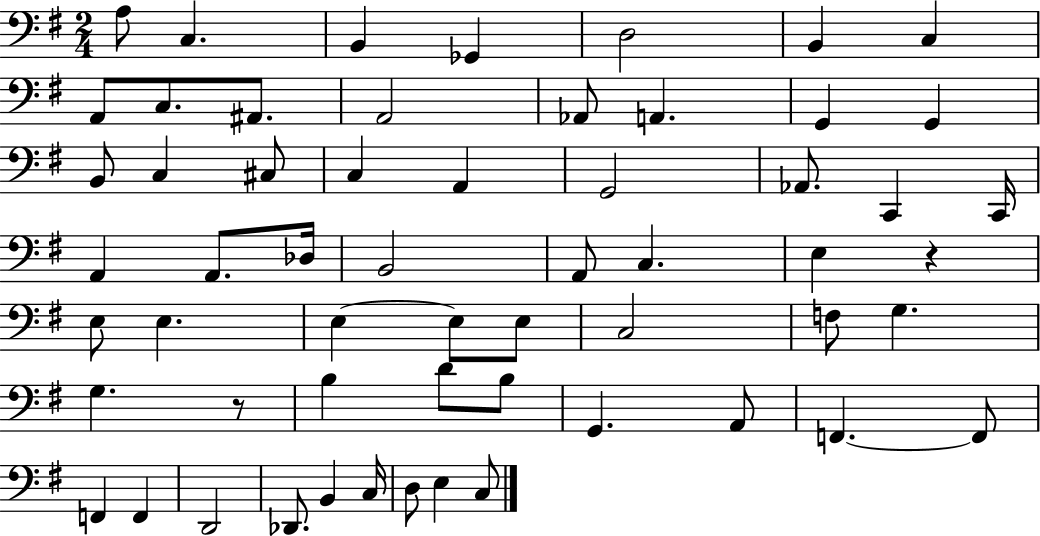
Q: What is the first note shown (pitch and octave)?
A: A3